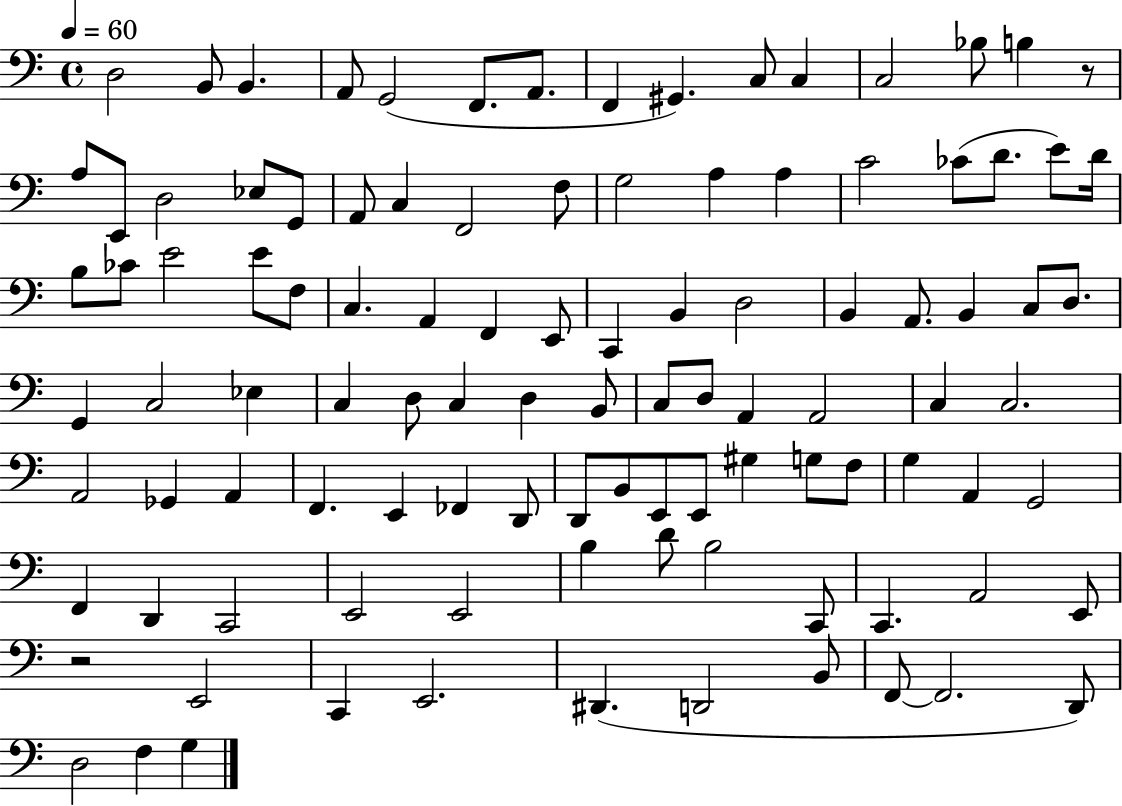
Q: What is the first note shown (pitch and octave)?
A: D3